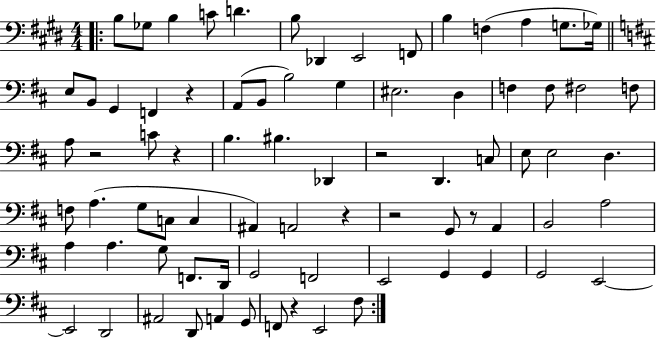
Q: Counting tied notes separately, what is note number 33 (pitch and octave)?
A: Db2